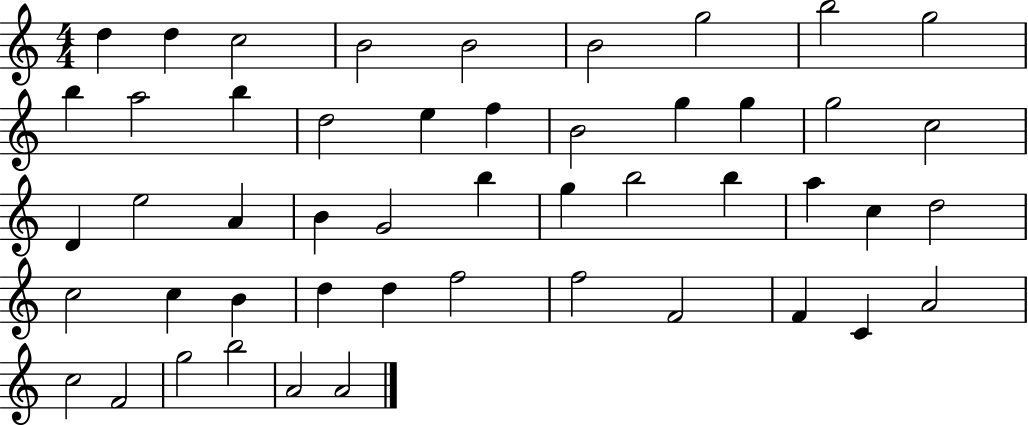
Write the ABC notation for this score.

X:1
T:
M:4/4
L:1/8
K:C
d2 d2 c4 | B4 B4 | B4 g4 | b4 g4 |
b2 a4 b2 | d4 e2 f2 | B4 g2 g2 | g4 c4 |
D2 e4 A2 | B2 G4 b2 | g2 b4 b2 | a2 c2 d4 |
c4 c2 B2 | d2 d2 f4 | f4 F4 | F2 C2 A4 |
c4 F4 | g4 b4 | A4 A4 |]